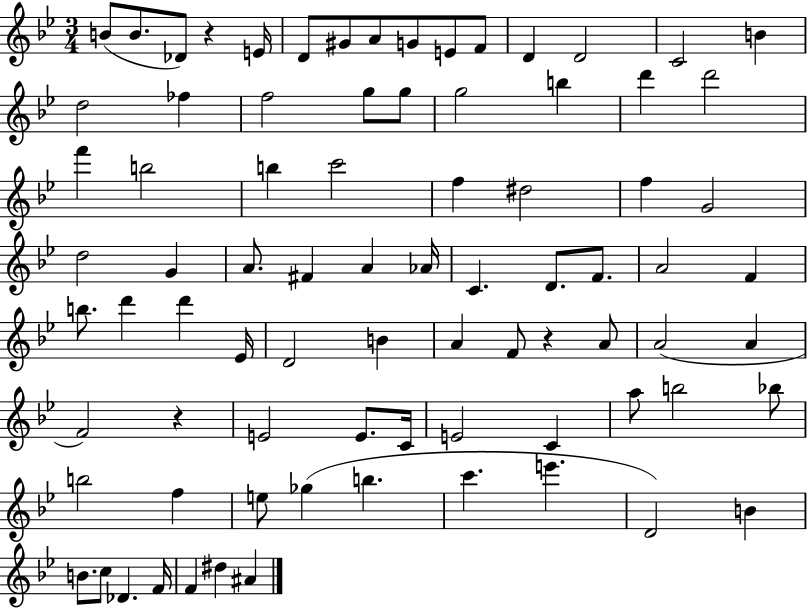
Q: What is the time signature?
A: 3/4